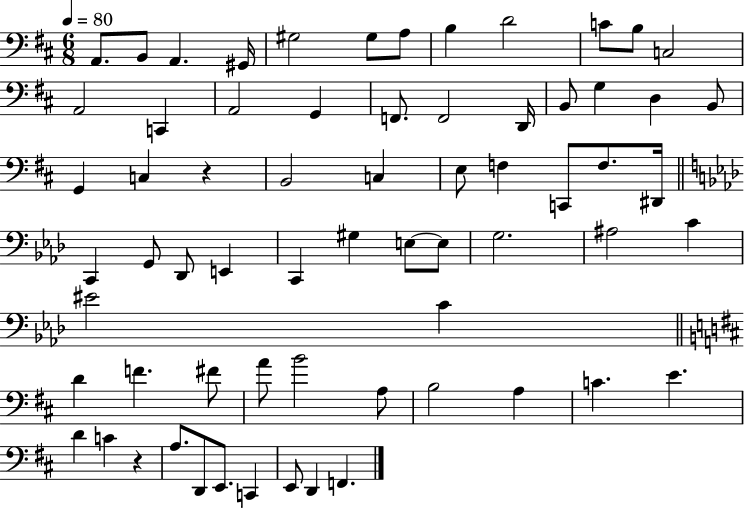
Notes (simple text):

A2/e. B2/e A2/q. G#2/s G#3/h G#3/e A3/e B3/q D4/h C4/e B3/e C3/h A2/h C2/q A2/h G2/q F2/e. F2/h D2/s B2/e G3/q D3/q B2/e G2/q C3/q R/q B2/h C3/q E3/e F3/q C2/e F3/e. D#2/s C2/q G2/e Db2/e E2/q C2/q G#3/q E3/e E3/e G3/h. A#3/h C4/q E#4/h C4/q D4/q F4/q. F#4/e A4/e B4/h A3/e B3/h A3/q C4/q. E4/q. D4/q C4/q R/q A3/e. D2/e E2/e. C2/q E2/e D2/q F2/q.